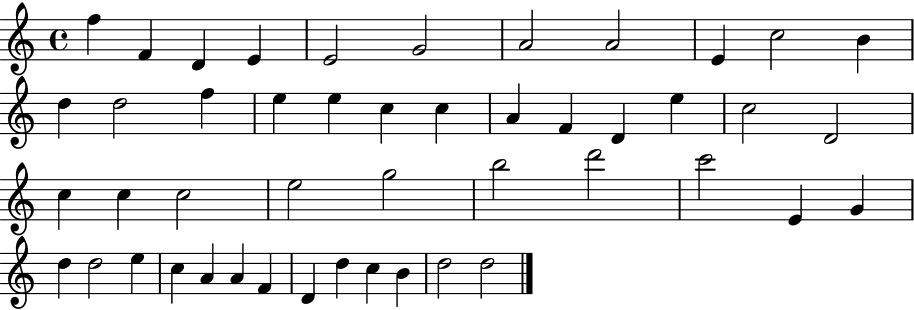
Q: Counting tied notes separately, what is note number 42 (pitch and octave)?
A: D4